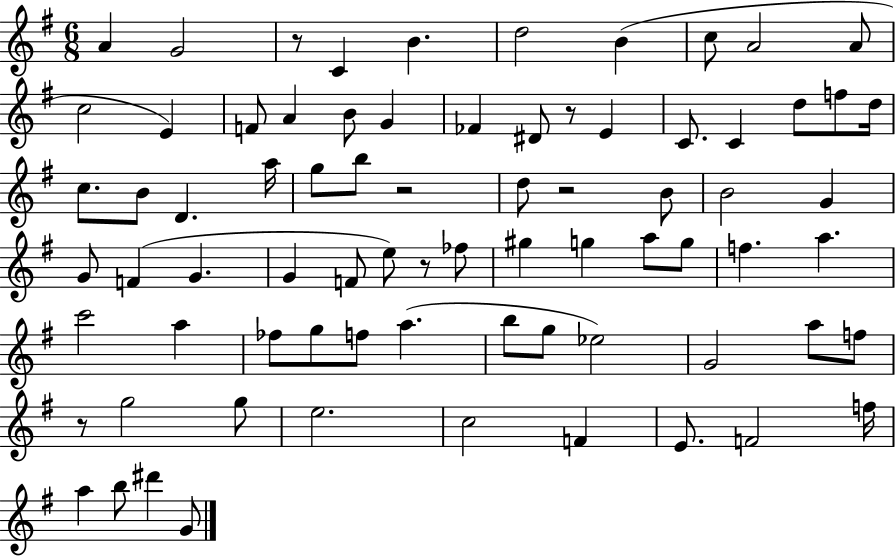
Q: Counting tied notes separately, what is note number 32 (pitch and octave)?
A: B4